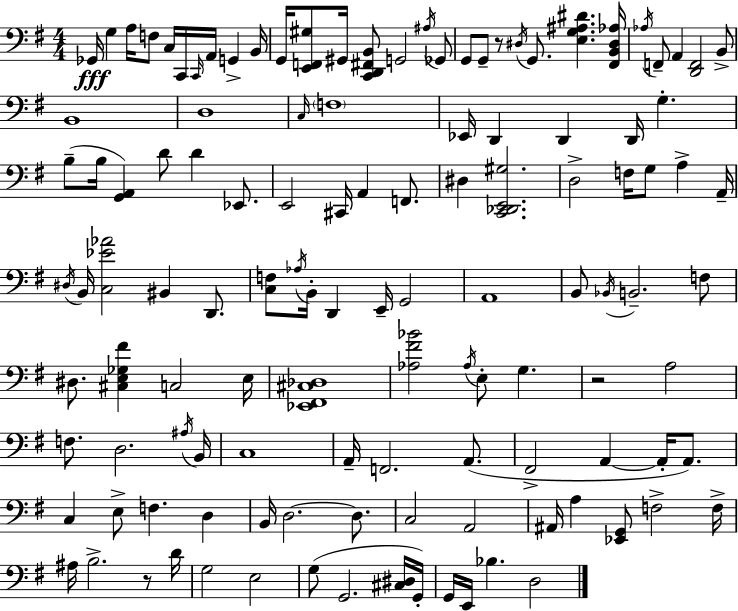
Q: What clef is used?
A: bass